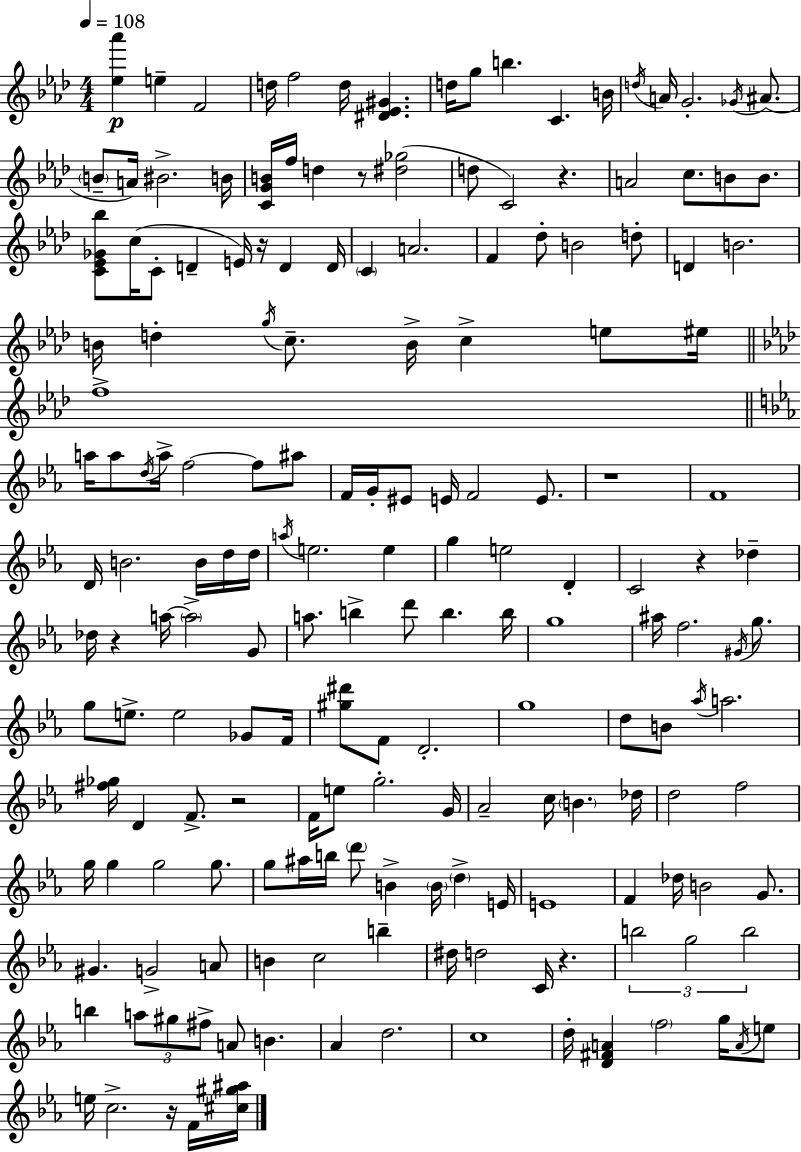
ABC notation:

X:1
T:
M:4/4
L:1/8
Q:1/4=108
K:Ab
!p![ea']2 !tenuto!=e2 F4 | =d/2 f4 =d/2 [^DE^G]3 | =d/2 g =b3 C3 =B/2 | {/=d/2} =A/2 .G6 {/_G/2} (^A3/2 |
!tenuto!=B =A/2) !accent!^B6 =B/2 | [CG=B]/2 f/2 =d2 z ([^d_g]4 | =d C4) z3 | =A4 c3/2 =B =B3/2 |
[CE_Gb] (c/2 .C !tenuto!=D2 =E/2) z/2 =D2 =D/2 | C2 =A6 | F2 .d =B4 .=d | =D2 =B6 |
=B/2 .=d2 {/g/2} !tenuto!c3/2 !accent!=B/2 !accent!c2 =e ^e/2 ||
K:Ab
!accent!f8 ||
K:Cm
=a/2 =a {/d/2} !accent!=a/2 f4- f ^a | F/2 .G/2 ^E =E/2 F4 =E3/2 | z8 | F8 |
D/2 =B6 =B/2 d/2 d/2 | {/=a/2} =e6 =e2 | g2 =e4 .D2 | C4 z2 !tenuto!_d2 |
_d/2 z2 =a/2- !accent!=a4 G | =a3/2 !accent!=b2 d' =b3 =b/2 | g8 | ^a/2 f6 {/^G/2} =g3/2 |
g !accent!=e3/2 =e4 _G F/2 | [^g^d'] F .=D6 | g8 | d =B {/a/2} =a6 |
[^f_g]/2 D2 !accent!=F3/2 z4 | F/2 =e .g6 G/2 | !tenuto!A4 c/2 =B3 _d/2 | d4 f4 |
g/2 g2 g4 g3/2 | g ^a/2 =b/2 d' !accent!=B2 =B/2 !accent!d2 =E/2 | =E8 | F2 _d/2 =B4 G3/2 |
^G3 !accent!=G4 =A | =B2 c4 !tenuto!=b2 | ^d/2 =d4 C/2 z3 | (3=b4 g4 =b4 |
=b2 (3=a ^g !accent!^f =A =B3 | A2 d6 | c8 | .d/2 [D^F=A]2 =f4 g/2 {/=A/2} =e |
=e/2 !accent!c6 z/2 F/2 [^c^g^a]/2 |]